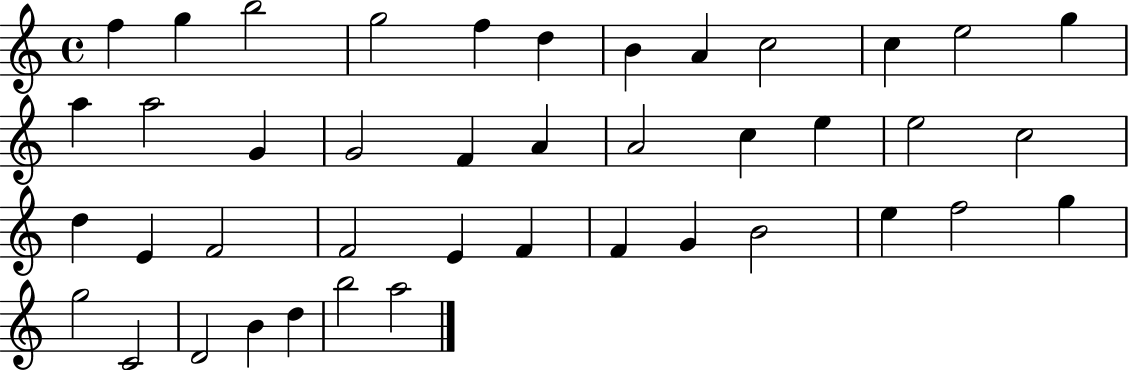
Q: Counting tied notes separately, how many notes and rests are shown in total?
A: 42